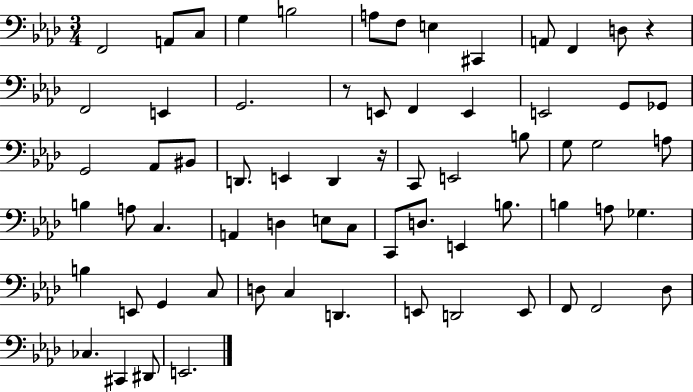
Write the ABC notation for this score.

X:1
T:
M:3/4
L:1/8
K:Ab clef=bass
F,,4 =A,, C, | G,2 =B,4 | =A, F, =E,2 ^C,,2 | =A,, F,,2 =D, z2 |
F,,4 =E,,2 | G,,6 | z =E,, F,,2 =E,,2 | =E,,4 G,, _G,, |
G,,4 A,, ^B,, | =D,,3/2 =E,,2 =D,,2 z/2 | C,, =E,,4 =B, | G, G,4 =A, |
=B,2 =A, C,3 | =A,,2 =D,2 =E, C, | C,, =D,3/2 =E,,2 =B,3/2 | =B,2 =A, _G,3 |
=B,2 =E,, G,,2 C, | =D, C,2 =D,,3 | =E,, =D,,4 =E,, | F,, F,,4 D, |
_C,3 ^C,,2 ^D,, | =E,,6 |]